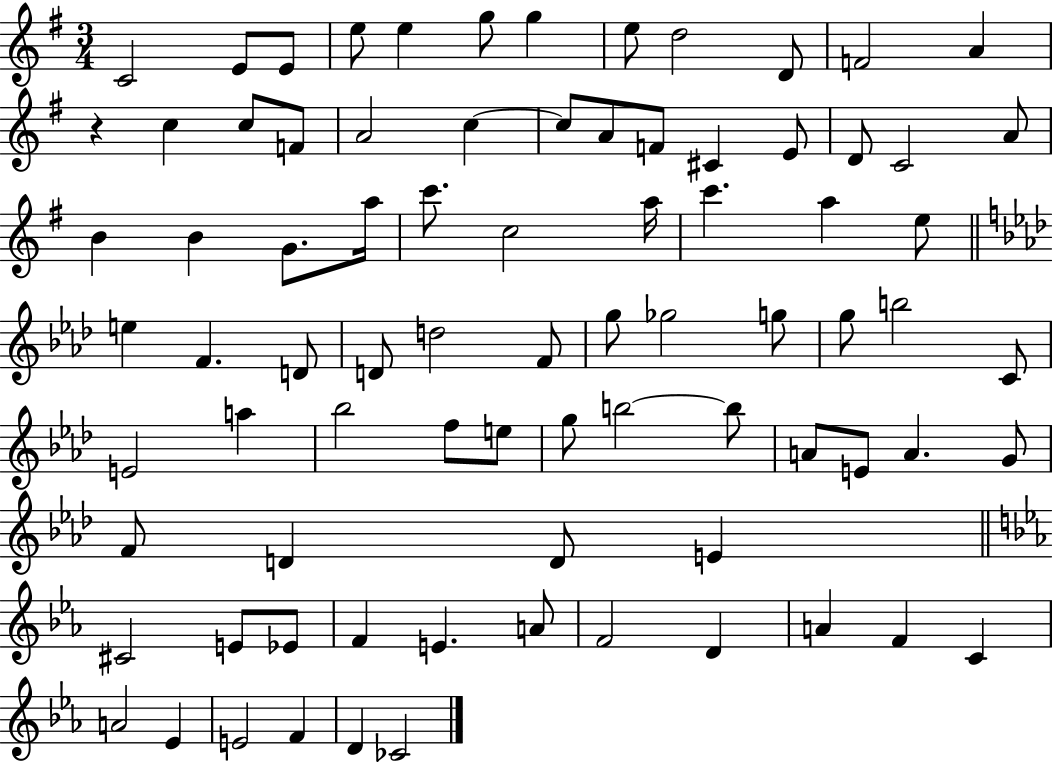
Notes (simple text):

C4/h E4/e E4/e E5/e E5/q G5/e G5/q E5/e D5/h D4/e F4/h A4/q R/q C5/q C5/e F4/e A4/h C5/q C5/e A4/e F4/e C#4/q E4/e D4/e C4/h A4/e B4/q B4/q G4/e. A5/s C6/e. C5/h A5/s C6/q. A5/q E5/e E5/q F4/q. D4/e D4/e D5/h F4/e G5/e Gb5/h G5/e G5/e B5/h C4/e E4/h A5/q Bb5/h F5/e E5/e G5/e B5/h B5/e A4/e E4/e A4/q. G4/e F4/e D4/q D4/e E4/q C#4/h E4/e Eb4/e F4/q E4/q. A4/e F4/h D4/q A4/q F4/q C4/q A4/h Eb4/q E4/h F4/q D4/q Cb4/h